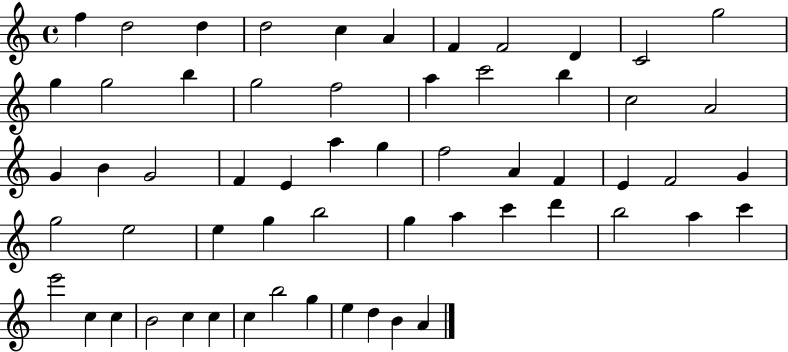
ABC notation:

X:1
T:
M:C
L:1/8
K:C
f2 d4 d2 | d4 c2 A2 | F2 F4 D2 | C4 g4 |
g2 g4 b2 | g4 f4 | a2 c'4 b2 | c4 A4 |
G2 B2 G4 | F2 E2 a2 g2 | f4 A2 F2 | E2 F4 G2 |
g4 e4 | e2 g2 b4 | g2 a2 c'2 d'2 | b4 a2 c'2 |
e'4 c2 c2 | B4 c2 c2 | c2 b4 g2 | e2 d2 B2 A2 |]